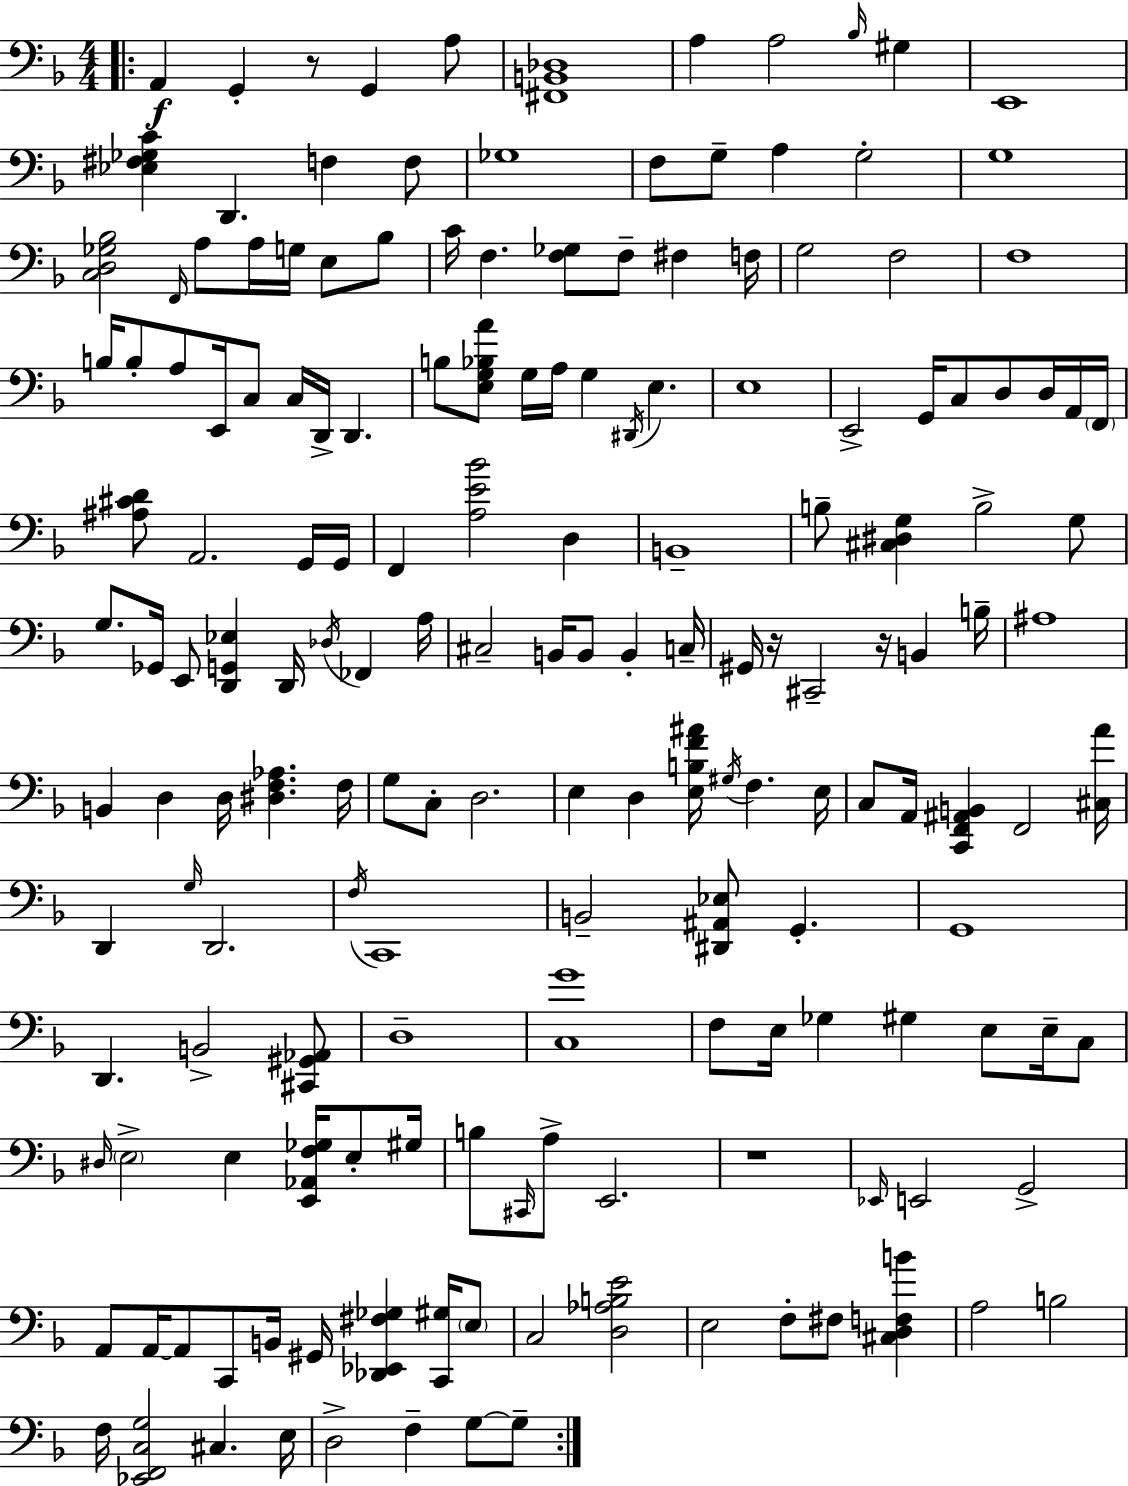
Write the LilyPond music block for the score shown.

{
  \clef bass
  \numericTimeSignature
  \time 4/4
  \key d \minor
  \repeat volta 2 { \bar ".|:" a,4\f g,4-. r8 g,4 a8 | <fis, b, des>1 | a4 a2 \grace { bes16 } gis4 | e,1 | \break <ees fis ges c'>4 d,4. f4 f8 | ges1 | f8 g8-- a4 g2-. | g1 | \break <c d ges bes>2 \grace { f,16 } a8 a16 g16 e8 bes8 | c'16 f4. <f ges>8 f8-- fis4 f16 | g2 f2 | f1 | \break b16 b8-. a8 e,16 c8 c16 d,16-> d,4. | b8 <e g bes a'>8 g16 a16 g4 \acciaccatura { dis,16 } e4. | e1 | e,2-> g,16 c8 d8 d16 a,16 \parenthesize f,16 | \break <ais cis' d'>8 a,2. g,16 g,16 | f,4 <a e' bes'>2 d4 | b,1-- | b8-- <cis dis g>4 b2-> g8 | \break g8. ges,16 e,8 <d, g, ees>4 d,16 \acciaccatura { des16 } fes,4 a16 | cis2-- b,16 b,8 b,4-. c16-- | gis,16 r16 cis,2-- r16 b,4 b16-- | ais1 | \break b,4 d4 d16 <dis f aes>4. f16 | g8 c8-. d2. | e4 d4 <e b f' ais'>16 \acciaccatura { gis16 } f4. e16 | c8 a,16 <c, f, ais, b,>4 f,2 <cis a'>16 | \break d,4 \grace { g16 } d,2. | \acciaccatura { f16 } c,1 | b,2-- <dis, ais, ees>8 g,4.-. | g,1 | \break d,4. b,2-> <cis, gis, aes,>8 | d1-- | <c g'>1 | f8 e16 ges4 gis4 e8 e16-- c8 | \break \grace { dis16 } \parenthesize e2-> e4 <e, aes, f ges>16 e8-. gis16 | b8 \grace { cis,16 } a8-> e,2. | r1 | \grace { ees,16 } e,2 g,2-> | \break a,8 a,16~ a,8 c,8 b,16 gis,16 <des, ees, fis ges>4 <c, gis>16 \parenthesize e8 | c2 <d aes b e'>2 | e2 f8-. fis8 <cis d f b'>4 | a2 b2 | \break f16 <ees, f, c g>2 cis4. e16 | d2-> f4-- g8~ g8-- | }
}